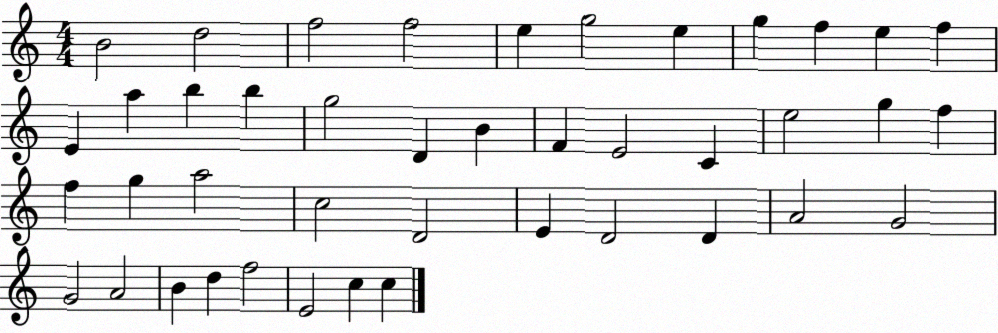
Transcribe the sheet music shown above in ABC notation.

X:1
T:
M:4/4
L:1/8
K:C
B4 d4 | f4 f4 | e2 g4 e2 | g2 f2 e2 f2 |
E2 a2 b2 b2 | g4 D2 B2 | F2 E4 C2 | e4 g2 f2 |
f2 g2 a4 | c4 D4 | E2 D4 D2 | A4 G4 |
G4 A4 | B2 d2 f4 | E4 c2 c2 |]